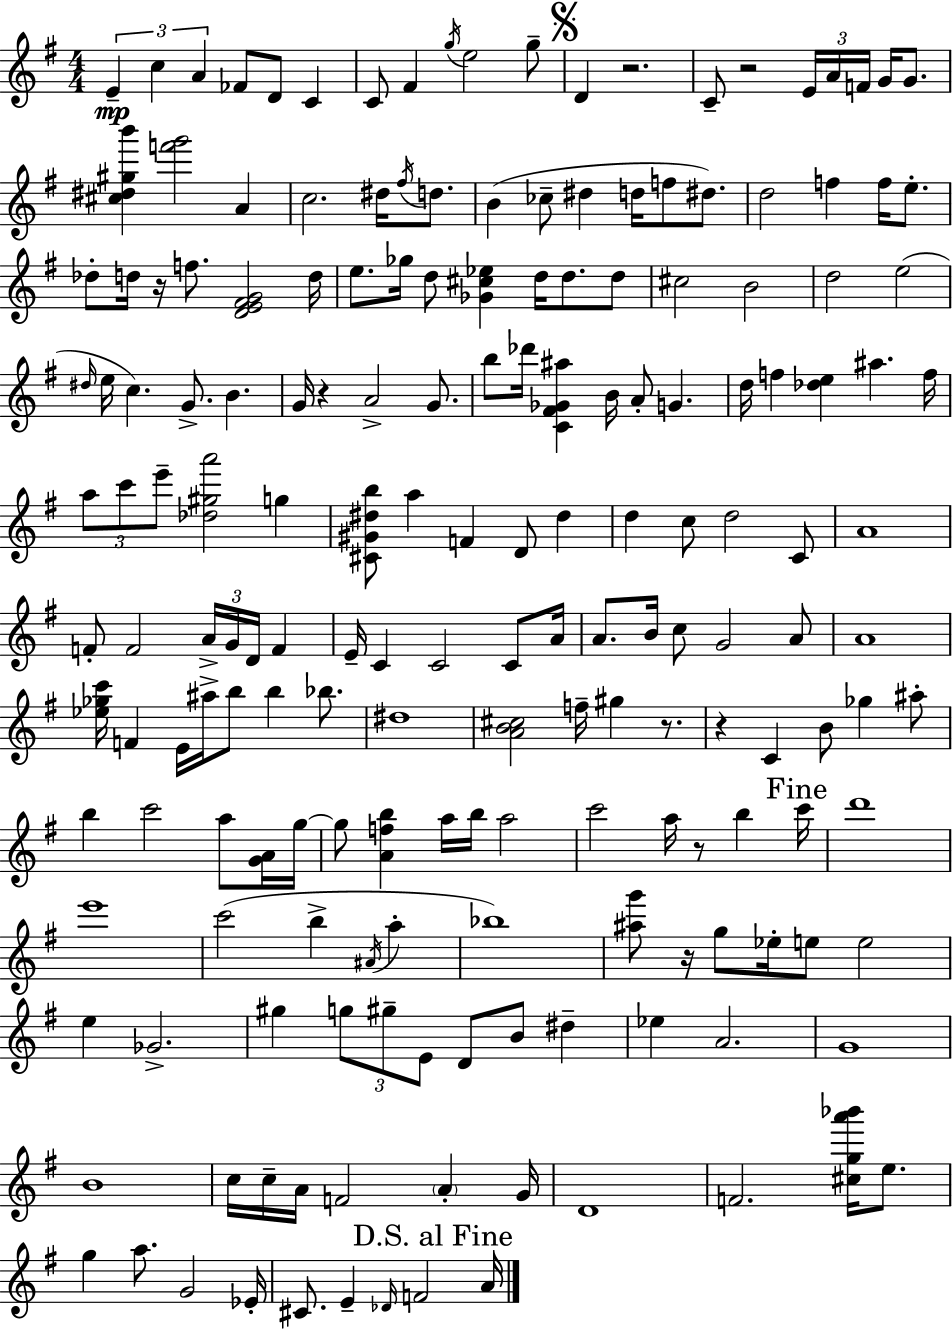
X:1
T:
M:4/4
L:1/8
K:G
(3!mp!!tenuto!E2 c2 A2 _F D C2 | C F2 {/g/2} e4 !tenuto!g !segno!| D2 z6 | !tenuto!C z4 (3E/2 A/2 =F/2 G/2 G3/2 |
[^c^d^gb']2 [=f'=g']4 A2 | c6 ^d/2 {/f/2} =d3/2 | (B2 !tenuto!_c ^d2 =d/2 =f ^d3/2) | d4 =f2 =f/2 .e3/2 |
._d =d/2 z/2 =f3/2 [=DE^FG]4 =d/2 | e3/2 _g/2 d [_G^c_e]2 d/2 d3/2 d | ^c4 B4 | d4 (e4 |
{^d/2} e/2 c3) !accent!G3/2 B3 | G/2 z2 !accent!A4 G3/2 | b _d'/2 [CF_G^a]2 B/2 .=A =G3 | d/2 =f2 [_de]2 ^a3 =f/2 |
(3a c' !tenuto!e' [_d^ga']4 =g2 | [^C^G^db] a2 =F2 =D ^d2 | d2 c d4 C | A8 |
.=F =F4 (3!accent!A/2 G/2 D/2 =F2 | !tenuto!E/2 C2 C4 C A/2 | A3/2 B/2 c G4 A | A8 |
[_e_gc']/2 =F2 =E/2 !accent!^a/2 b b2 _b3/2 | ^d8 | [AB^c]4 !tenuto!=f/2 ^g2 z3/2 | z2 C2 B _g2 .^a |
b2 c'4 a [GA]/2 g/2- | g [A=fb]2 a/2 b/2 a4 | c'4 a/2 z b2 c'/2 "^Fine"| d'8 |
e'8 | (c'4 !accent!b2 {/^A/2} .=a2 | _b8) | [^ag'] z/2 g ._e/2 =e =e4 |
e2 !accent!_G6 | ^g2 (3=g !tenuto!^g E D B !tenuto!^d2 | _e2 A6 | G8 |
B8 | c/2 !tenuto!c/2 A/2 =F4 .A2 G/2 | D8 | =F6 [^cga'_b']/2 e3/2 |
g2 a3/2 G4 ._E/2 | ^C3/2 !tenuto!E2 {_D/2} =F4 A/2 "^D.S. al Fine"|]